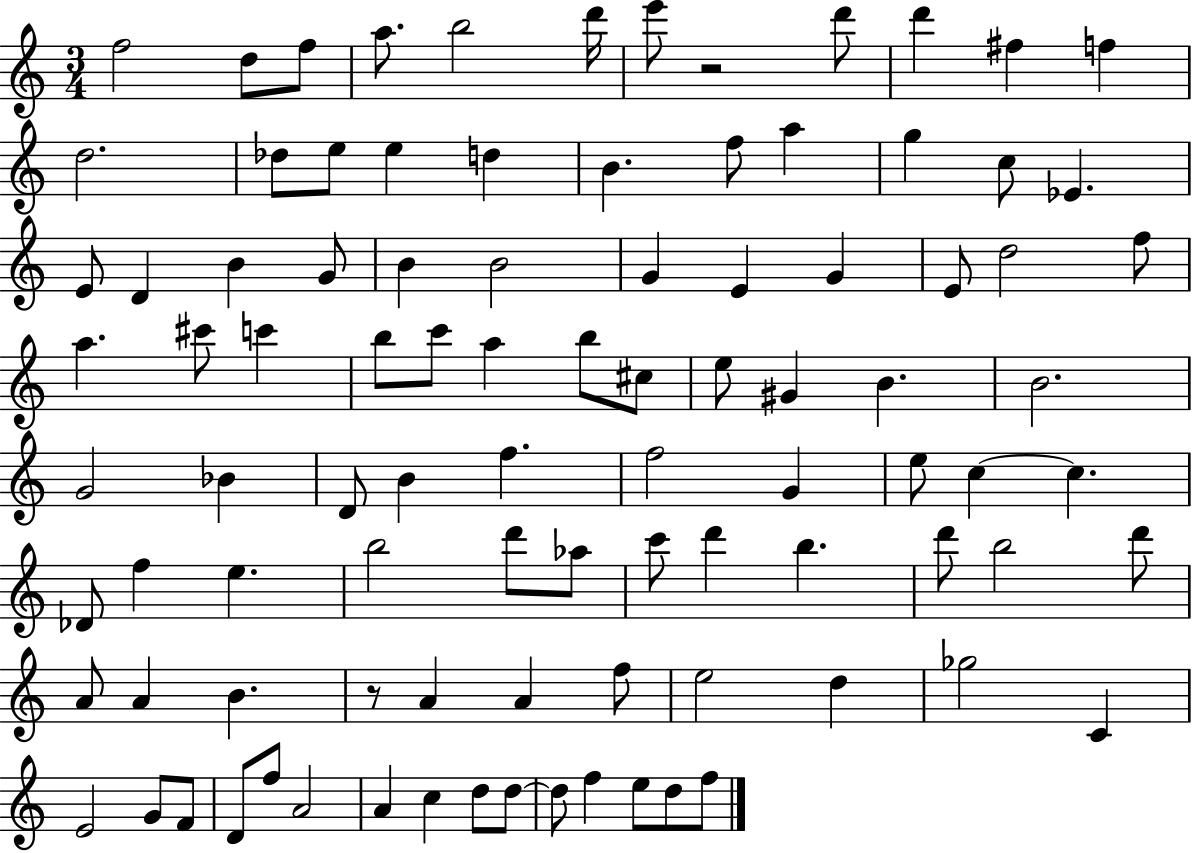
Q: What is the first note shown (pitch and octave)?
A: F5